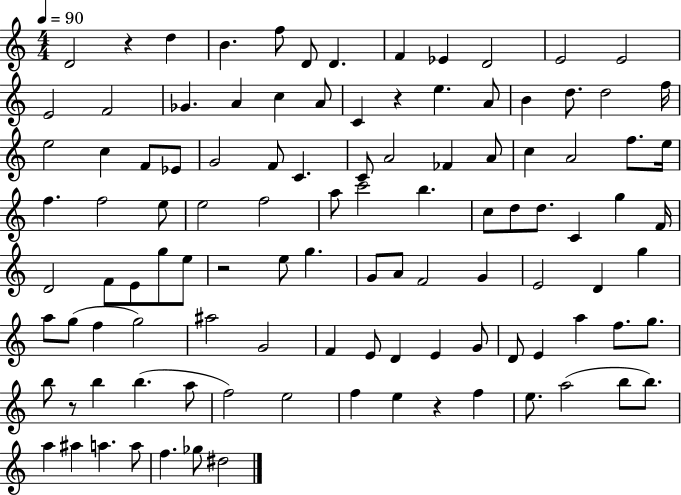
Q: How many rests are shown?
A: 5